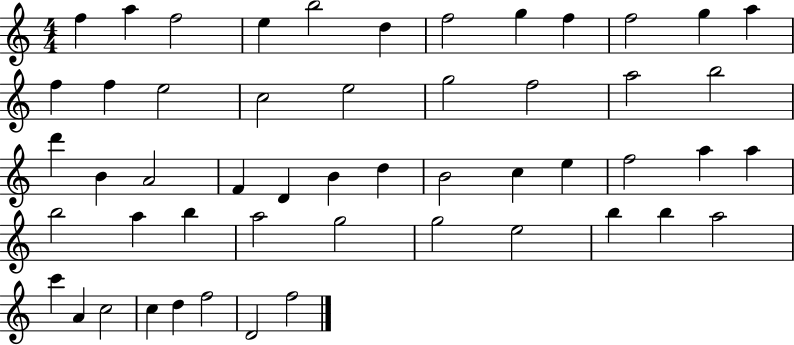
{
  \clef treble
  \numericTimeSignature
  \time 4/4
  \key c \major
  f''4 a''4 f''2 | e''4 b''2 d''4 | f''2 g''4 f''4 | f''2 g''4 a''4 | \break f''4 f''4 e''2 | c''2 e''2 | g''2 f''2 | a''2 b''2 | \break d'''4 b'4 a'2 | f'4 d'4 b'4 d''4 | b'2 c''4 e''4 | f''2 a''4 a''4 | \break b''2 a''4 b''4 | a''2 g''2 | g''2 e''2 | b''4 b''4 a''2 | \break c'''4 a'4 c''2 | c''4 d''4 f''2 | d'2 f''2 | \bar "|."
}